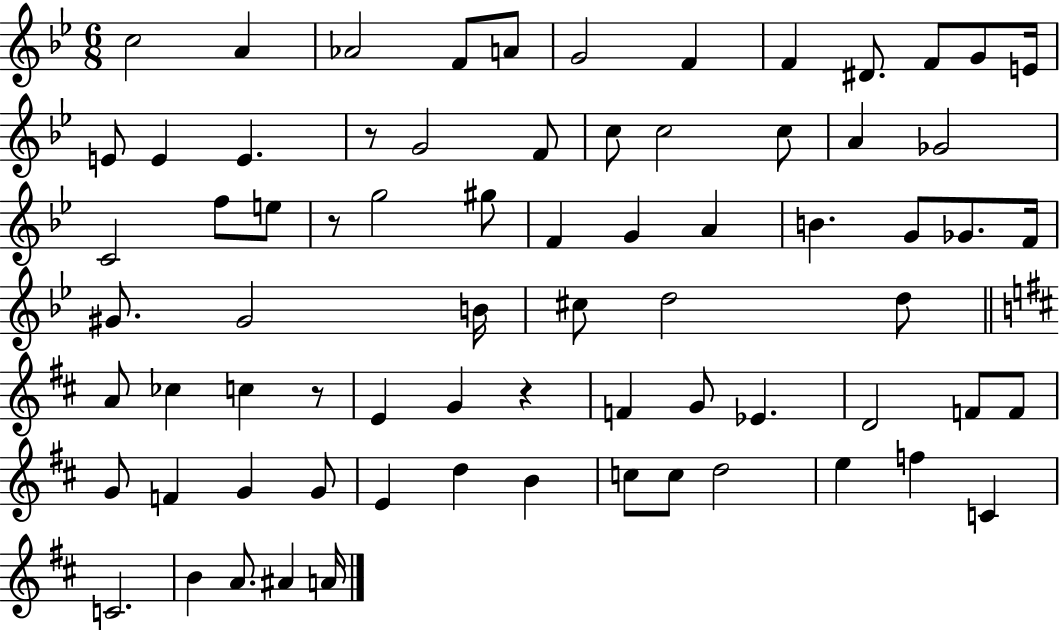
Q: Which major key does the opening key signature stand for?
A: Bb major